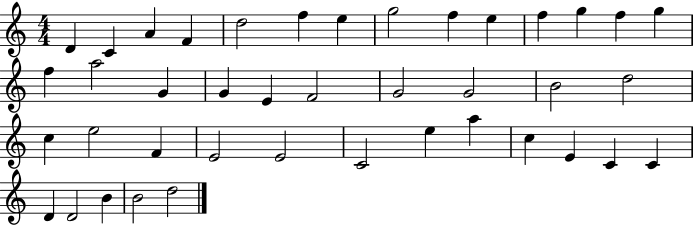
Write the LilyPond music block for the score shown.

{
  \clef treble
  \numericTimeSignature
  \time 4/4
  \key c \major
  d'4 c'4 a'4 f'4 | d''2 f''4 e''4 | g''2 f''4 e''4 | f''4 g''4 f''4 g''4 | \break f''4 a''2 g'4 | g'4 e'4 f'2 | g'2 g'2 | b'2 d''2 | \break c''4 e''2 f'4 | e'2 e'2 | c'2 e''4 a''4 | c''4 e'4 c'4 c'4 | \break d'4 d'2 b'4 | b'2 d''2 | \bar "|."
}